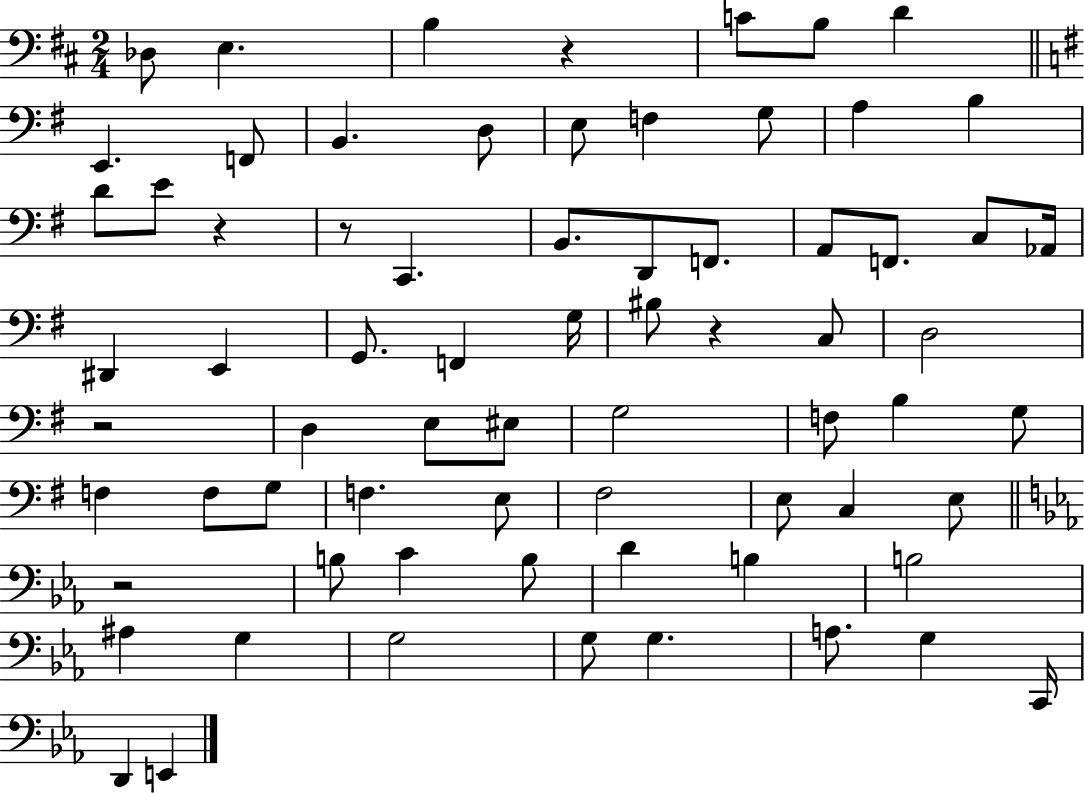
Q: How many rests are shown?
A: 6